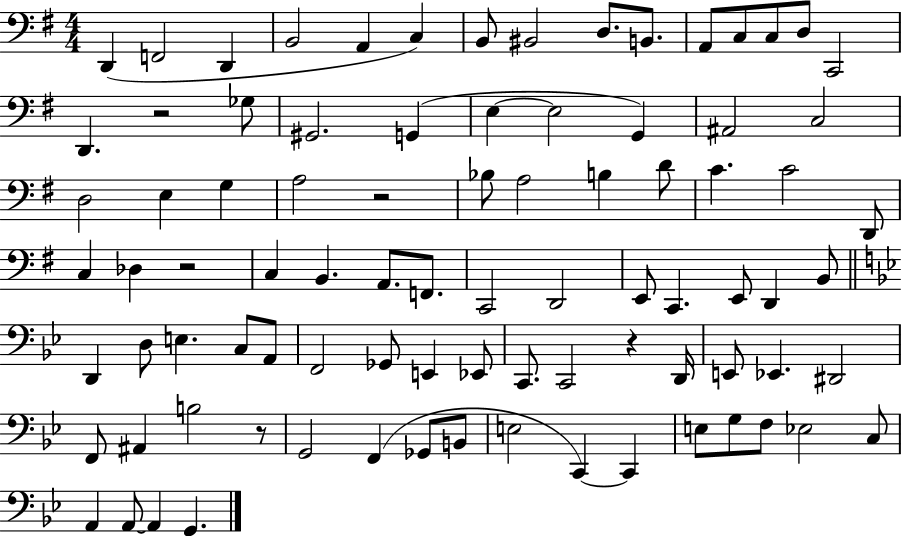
{
  \clef bass
  \numericTimeSignature
  \time 4/4
  \key g \major
  d,4( f,2 d,4 | b,2 a,4 c4) | b,8 bis,2 d8. b,8. | a,8 c8 c8 d8 c,2 | \break d,4. r2 ges8 | gis,2. g,4( | e4~ e2 g,4) | ais,2 c2 | \break d2 e4 g4 | a2 r2 | bes8 a2 b4 d'8 | c'4. c'2 d,8 | \break c4 des4 r2 | c4 b,4. a,8. f,8. | c,2 d,2 | e,8 c,4. e,8 d,4 b,8 | \break \bar "||" \break \key g \minor d,4 d8 e4. c8 a,8 | f,2 ges,8 e,4 ees,8 | c,8. c,2 r4 d,16 | e,8 ees,4. dis,2 | \break f,8 ais,4 b2 r8 | g,2 f,4( ges,8 b,8 | e2 c,4~) c,4 | e8 g8 f8 ees2 c8 | \break a,4 a,8~ a,4 g,4. | \bar "|."
}